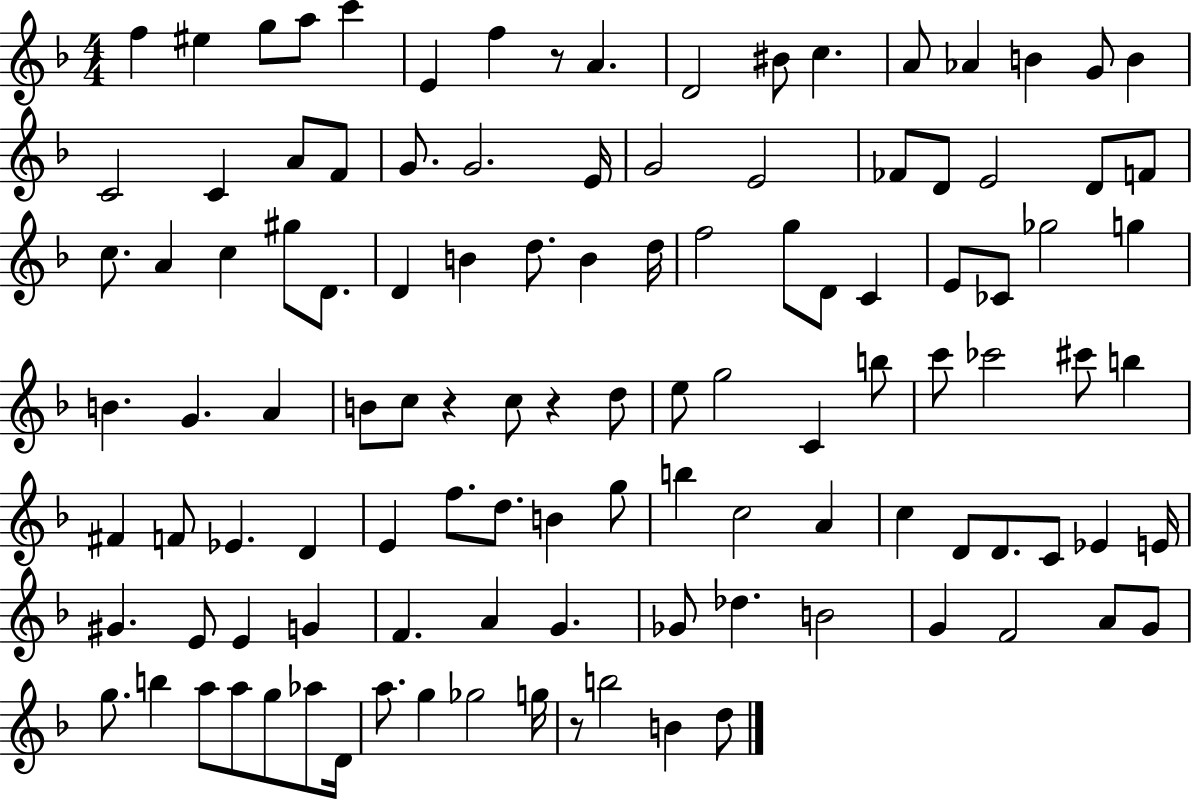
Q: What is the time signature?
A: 4/4